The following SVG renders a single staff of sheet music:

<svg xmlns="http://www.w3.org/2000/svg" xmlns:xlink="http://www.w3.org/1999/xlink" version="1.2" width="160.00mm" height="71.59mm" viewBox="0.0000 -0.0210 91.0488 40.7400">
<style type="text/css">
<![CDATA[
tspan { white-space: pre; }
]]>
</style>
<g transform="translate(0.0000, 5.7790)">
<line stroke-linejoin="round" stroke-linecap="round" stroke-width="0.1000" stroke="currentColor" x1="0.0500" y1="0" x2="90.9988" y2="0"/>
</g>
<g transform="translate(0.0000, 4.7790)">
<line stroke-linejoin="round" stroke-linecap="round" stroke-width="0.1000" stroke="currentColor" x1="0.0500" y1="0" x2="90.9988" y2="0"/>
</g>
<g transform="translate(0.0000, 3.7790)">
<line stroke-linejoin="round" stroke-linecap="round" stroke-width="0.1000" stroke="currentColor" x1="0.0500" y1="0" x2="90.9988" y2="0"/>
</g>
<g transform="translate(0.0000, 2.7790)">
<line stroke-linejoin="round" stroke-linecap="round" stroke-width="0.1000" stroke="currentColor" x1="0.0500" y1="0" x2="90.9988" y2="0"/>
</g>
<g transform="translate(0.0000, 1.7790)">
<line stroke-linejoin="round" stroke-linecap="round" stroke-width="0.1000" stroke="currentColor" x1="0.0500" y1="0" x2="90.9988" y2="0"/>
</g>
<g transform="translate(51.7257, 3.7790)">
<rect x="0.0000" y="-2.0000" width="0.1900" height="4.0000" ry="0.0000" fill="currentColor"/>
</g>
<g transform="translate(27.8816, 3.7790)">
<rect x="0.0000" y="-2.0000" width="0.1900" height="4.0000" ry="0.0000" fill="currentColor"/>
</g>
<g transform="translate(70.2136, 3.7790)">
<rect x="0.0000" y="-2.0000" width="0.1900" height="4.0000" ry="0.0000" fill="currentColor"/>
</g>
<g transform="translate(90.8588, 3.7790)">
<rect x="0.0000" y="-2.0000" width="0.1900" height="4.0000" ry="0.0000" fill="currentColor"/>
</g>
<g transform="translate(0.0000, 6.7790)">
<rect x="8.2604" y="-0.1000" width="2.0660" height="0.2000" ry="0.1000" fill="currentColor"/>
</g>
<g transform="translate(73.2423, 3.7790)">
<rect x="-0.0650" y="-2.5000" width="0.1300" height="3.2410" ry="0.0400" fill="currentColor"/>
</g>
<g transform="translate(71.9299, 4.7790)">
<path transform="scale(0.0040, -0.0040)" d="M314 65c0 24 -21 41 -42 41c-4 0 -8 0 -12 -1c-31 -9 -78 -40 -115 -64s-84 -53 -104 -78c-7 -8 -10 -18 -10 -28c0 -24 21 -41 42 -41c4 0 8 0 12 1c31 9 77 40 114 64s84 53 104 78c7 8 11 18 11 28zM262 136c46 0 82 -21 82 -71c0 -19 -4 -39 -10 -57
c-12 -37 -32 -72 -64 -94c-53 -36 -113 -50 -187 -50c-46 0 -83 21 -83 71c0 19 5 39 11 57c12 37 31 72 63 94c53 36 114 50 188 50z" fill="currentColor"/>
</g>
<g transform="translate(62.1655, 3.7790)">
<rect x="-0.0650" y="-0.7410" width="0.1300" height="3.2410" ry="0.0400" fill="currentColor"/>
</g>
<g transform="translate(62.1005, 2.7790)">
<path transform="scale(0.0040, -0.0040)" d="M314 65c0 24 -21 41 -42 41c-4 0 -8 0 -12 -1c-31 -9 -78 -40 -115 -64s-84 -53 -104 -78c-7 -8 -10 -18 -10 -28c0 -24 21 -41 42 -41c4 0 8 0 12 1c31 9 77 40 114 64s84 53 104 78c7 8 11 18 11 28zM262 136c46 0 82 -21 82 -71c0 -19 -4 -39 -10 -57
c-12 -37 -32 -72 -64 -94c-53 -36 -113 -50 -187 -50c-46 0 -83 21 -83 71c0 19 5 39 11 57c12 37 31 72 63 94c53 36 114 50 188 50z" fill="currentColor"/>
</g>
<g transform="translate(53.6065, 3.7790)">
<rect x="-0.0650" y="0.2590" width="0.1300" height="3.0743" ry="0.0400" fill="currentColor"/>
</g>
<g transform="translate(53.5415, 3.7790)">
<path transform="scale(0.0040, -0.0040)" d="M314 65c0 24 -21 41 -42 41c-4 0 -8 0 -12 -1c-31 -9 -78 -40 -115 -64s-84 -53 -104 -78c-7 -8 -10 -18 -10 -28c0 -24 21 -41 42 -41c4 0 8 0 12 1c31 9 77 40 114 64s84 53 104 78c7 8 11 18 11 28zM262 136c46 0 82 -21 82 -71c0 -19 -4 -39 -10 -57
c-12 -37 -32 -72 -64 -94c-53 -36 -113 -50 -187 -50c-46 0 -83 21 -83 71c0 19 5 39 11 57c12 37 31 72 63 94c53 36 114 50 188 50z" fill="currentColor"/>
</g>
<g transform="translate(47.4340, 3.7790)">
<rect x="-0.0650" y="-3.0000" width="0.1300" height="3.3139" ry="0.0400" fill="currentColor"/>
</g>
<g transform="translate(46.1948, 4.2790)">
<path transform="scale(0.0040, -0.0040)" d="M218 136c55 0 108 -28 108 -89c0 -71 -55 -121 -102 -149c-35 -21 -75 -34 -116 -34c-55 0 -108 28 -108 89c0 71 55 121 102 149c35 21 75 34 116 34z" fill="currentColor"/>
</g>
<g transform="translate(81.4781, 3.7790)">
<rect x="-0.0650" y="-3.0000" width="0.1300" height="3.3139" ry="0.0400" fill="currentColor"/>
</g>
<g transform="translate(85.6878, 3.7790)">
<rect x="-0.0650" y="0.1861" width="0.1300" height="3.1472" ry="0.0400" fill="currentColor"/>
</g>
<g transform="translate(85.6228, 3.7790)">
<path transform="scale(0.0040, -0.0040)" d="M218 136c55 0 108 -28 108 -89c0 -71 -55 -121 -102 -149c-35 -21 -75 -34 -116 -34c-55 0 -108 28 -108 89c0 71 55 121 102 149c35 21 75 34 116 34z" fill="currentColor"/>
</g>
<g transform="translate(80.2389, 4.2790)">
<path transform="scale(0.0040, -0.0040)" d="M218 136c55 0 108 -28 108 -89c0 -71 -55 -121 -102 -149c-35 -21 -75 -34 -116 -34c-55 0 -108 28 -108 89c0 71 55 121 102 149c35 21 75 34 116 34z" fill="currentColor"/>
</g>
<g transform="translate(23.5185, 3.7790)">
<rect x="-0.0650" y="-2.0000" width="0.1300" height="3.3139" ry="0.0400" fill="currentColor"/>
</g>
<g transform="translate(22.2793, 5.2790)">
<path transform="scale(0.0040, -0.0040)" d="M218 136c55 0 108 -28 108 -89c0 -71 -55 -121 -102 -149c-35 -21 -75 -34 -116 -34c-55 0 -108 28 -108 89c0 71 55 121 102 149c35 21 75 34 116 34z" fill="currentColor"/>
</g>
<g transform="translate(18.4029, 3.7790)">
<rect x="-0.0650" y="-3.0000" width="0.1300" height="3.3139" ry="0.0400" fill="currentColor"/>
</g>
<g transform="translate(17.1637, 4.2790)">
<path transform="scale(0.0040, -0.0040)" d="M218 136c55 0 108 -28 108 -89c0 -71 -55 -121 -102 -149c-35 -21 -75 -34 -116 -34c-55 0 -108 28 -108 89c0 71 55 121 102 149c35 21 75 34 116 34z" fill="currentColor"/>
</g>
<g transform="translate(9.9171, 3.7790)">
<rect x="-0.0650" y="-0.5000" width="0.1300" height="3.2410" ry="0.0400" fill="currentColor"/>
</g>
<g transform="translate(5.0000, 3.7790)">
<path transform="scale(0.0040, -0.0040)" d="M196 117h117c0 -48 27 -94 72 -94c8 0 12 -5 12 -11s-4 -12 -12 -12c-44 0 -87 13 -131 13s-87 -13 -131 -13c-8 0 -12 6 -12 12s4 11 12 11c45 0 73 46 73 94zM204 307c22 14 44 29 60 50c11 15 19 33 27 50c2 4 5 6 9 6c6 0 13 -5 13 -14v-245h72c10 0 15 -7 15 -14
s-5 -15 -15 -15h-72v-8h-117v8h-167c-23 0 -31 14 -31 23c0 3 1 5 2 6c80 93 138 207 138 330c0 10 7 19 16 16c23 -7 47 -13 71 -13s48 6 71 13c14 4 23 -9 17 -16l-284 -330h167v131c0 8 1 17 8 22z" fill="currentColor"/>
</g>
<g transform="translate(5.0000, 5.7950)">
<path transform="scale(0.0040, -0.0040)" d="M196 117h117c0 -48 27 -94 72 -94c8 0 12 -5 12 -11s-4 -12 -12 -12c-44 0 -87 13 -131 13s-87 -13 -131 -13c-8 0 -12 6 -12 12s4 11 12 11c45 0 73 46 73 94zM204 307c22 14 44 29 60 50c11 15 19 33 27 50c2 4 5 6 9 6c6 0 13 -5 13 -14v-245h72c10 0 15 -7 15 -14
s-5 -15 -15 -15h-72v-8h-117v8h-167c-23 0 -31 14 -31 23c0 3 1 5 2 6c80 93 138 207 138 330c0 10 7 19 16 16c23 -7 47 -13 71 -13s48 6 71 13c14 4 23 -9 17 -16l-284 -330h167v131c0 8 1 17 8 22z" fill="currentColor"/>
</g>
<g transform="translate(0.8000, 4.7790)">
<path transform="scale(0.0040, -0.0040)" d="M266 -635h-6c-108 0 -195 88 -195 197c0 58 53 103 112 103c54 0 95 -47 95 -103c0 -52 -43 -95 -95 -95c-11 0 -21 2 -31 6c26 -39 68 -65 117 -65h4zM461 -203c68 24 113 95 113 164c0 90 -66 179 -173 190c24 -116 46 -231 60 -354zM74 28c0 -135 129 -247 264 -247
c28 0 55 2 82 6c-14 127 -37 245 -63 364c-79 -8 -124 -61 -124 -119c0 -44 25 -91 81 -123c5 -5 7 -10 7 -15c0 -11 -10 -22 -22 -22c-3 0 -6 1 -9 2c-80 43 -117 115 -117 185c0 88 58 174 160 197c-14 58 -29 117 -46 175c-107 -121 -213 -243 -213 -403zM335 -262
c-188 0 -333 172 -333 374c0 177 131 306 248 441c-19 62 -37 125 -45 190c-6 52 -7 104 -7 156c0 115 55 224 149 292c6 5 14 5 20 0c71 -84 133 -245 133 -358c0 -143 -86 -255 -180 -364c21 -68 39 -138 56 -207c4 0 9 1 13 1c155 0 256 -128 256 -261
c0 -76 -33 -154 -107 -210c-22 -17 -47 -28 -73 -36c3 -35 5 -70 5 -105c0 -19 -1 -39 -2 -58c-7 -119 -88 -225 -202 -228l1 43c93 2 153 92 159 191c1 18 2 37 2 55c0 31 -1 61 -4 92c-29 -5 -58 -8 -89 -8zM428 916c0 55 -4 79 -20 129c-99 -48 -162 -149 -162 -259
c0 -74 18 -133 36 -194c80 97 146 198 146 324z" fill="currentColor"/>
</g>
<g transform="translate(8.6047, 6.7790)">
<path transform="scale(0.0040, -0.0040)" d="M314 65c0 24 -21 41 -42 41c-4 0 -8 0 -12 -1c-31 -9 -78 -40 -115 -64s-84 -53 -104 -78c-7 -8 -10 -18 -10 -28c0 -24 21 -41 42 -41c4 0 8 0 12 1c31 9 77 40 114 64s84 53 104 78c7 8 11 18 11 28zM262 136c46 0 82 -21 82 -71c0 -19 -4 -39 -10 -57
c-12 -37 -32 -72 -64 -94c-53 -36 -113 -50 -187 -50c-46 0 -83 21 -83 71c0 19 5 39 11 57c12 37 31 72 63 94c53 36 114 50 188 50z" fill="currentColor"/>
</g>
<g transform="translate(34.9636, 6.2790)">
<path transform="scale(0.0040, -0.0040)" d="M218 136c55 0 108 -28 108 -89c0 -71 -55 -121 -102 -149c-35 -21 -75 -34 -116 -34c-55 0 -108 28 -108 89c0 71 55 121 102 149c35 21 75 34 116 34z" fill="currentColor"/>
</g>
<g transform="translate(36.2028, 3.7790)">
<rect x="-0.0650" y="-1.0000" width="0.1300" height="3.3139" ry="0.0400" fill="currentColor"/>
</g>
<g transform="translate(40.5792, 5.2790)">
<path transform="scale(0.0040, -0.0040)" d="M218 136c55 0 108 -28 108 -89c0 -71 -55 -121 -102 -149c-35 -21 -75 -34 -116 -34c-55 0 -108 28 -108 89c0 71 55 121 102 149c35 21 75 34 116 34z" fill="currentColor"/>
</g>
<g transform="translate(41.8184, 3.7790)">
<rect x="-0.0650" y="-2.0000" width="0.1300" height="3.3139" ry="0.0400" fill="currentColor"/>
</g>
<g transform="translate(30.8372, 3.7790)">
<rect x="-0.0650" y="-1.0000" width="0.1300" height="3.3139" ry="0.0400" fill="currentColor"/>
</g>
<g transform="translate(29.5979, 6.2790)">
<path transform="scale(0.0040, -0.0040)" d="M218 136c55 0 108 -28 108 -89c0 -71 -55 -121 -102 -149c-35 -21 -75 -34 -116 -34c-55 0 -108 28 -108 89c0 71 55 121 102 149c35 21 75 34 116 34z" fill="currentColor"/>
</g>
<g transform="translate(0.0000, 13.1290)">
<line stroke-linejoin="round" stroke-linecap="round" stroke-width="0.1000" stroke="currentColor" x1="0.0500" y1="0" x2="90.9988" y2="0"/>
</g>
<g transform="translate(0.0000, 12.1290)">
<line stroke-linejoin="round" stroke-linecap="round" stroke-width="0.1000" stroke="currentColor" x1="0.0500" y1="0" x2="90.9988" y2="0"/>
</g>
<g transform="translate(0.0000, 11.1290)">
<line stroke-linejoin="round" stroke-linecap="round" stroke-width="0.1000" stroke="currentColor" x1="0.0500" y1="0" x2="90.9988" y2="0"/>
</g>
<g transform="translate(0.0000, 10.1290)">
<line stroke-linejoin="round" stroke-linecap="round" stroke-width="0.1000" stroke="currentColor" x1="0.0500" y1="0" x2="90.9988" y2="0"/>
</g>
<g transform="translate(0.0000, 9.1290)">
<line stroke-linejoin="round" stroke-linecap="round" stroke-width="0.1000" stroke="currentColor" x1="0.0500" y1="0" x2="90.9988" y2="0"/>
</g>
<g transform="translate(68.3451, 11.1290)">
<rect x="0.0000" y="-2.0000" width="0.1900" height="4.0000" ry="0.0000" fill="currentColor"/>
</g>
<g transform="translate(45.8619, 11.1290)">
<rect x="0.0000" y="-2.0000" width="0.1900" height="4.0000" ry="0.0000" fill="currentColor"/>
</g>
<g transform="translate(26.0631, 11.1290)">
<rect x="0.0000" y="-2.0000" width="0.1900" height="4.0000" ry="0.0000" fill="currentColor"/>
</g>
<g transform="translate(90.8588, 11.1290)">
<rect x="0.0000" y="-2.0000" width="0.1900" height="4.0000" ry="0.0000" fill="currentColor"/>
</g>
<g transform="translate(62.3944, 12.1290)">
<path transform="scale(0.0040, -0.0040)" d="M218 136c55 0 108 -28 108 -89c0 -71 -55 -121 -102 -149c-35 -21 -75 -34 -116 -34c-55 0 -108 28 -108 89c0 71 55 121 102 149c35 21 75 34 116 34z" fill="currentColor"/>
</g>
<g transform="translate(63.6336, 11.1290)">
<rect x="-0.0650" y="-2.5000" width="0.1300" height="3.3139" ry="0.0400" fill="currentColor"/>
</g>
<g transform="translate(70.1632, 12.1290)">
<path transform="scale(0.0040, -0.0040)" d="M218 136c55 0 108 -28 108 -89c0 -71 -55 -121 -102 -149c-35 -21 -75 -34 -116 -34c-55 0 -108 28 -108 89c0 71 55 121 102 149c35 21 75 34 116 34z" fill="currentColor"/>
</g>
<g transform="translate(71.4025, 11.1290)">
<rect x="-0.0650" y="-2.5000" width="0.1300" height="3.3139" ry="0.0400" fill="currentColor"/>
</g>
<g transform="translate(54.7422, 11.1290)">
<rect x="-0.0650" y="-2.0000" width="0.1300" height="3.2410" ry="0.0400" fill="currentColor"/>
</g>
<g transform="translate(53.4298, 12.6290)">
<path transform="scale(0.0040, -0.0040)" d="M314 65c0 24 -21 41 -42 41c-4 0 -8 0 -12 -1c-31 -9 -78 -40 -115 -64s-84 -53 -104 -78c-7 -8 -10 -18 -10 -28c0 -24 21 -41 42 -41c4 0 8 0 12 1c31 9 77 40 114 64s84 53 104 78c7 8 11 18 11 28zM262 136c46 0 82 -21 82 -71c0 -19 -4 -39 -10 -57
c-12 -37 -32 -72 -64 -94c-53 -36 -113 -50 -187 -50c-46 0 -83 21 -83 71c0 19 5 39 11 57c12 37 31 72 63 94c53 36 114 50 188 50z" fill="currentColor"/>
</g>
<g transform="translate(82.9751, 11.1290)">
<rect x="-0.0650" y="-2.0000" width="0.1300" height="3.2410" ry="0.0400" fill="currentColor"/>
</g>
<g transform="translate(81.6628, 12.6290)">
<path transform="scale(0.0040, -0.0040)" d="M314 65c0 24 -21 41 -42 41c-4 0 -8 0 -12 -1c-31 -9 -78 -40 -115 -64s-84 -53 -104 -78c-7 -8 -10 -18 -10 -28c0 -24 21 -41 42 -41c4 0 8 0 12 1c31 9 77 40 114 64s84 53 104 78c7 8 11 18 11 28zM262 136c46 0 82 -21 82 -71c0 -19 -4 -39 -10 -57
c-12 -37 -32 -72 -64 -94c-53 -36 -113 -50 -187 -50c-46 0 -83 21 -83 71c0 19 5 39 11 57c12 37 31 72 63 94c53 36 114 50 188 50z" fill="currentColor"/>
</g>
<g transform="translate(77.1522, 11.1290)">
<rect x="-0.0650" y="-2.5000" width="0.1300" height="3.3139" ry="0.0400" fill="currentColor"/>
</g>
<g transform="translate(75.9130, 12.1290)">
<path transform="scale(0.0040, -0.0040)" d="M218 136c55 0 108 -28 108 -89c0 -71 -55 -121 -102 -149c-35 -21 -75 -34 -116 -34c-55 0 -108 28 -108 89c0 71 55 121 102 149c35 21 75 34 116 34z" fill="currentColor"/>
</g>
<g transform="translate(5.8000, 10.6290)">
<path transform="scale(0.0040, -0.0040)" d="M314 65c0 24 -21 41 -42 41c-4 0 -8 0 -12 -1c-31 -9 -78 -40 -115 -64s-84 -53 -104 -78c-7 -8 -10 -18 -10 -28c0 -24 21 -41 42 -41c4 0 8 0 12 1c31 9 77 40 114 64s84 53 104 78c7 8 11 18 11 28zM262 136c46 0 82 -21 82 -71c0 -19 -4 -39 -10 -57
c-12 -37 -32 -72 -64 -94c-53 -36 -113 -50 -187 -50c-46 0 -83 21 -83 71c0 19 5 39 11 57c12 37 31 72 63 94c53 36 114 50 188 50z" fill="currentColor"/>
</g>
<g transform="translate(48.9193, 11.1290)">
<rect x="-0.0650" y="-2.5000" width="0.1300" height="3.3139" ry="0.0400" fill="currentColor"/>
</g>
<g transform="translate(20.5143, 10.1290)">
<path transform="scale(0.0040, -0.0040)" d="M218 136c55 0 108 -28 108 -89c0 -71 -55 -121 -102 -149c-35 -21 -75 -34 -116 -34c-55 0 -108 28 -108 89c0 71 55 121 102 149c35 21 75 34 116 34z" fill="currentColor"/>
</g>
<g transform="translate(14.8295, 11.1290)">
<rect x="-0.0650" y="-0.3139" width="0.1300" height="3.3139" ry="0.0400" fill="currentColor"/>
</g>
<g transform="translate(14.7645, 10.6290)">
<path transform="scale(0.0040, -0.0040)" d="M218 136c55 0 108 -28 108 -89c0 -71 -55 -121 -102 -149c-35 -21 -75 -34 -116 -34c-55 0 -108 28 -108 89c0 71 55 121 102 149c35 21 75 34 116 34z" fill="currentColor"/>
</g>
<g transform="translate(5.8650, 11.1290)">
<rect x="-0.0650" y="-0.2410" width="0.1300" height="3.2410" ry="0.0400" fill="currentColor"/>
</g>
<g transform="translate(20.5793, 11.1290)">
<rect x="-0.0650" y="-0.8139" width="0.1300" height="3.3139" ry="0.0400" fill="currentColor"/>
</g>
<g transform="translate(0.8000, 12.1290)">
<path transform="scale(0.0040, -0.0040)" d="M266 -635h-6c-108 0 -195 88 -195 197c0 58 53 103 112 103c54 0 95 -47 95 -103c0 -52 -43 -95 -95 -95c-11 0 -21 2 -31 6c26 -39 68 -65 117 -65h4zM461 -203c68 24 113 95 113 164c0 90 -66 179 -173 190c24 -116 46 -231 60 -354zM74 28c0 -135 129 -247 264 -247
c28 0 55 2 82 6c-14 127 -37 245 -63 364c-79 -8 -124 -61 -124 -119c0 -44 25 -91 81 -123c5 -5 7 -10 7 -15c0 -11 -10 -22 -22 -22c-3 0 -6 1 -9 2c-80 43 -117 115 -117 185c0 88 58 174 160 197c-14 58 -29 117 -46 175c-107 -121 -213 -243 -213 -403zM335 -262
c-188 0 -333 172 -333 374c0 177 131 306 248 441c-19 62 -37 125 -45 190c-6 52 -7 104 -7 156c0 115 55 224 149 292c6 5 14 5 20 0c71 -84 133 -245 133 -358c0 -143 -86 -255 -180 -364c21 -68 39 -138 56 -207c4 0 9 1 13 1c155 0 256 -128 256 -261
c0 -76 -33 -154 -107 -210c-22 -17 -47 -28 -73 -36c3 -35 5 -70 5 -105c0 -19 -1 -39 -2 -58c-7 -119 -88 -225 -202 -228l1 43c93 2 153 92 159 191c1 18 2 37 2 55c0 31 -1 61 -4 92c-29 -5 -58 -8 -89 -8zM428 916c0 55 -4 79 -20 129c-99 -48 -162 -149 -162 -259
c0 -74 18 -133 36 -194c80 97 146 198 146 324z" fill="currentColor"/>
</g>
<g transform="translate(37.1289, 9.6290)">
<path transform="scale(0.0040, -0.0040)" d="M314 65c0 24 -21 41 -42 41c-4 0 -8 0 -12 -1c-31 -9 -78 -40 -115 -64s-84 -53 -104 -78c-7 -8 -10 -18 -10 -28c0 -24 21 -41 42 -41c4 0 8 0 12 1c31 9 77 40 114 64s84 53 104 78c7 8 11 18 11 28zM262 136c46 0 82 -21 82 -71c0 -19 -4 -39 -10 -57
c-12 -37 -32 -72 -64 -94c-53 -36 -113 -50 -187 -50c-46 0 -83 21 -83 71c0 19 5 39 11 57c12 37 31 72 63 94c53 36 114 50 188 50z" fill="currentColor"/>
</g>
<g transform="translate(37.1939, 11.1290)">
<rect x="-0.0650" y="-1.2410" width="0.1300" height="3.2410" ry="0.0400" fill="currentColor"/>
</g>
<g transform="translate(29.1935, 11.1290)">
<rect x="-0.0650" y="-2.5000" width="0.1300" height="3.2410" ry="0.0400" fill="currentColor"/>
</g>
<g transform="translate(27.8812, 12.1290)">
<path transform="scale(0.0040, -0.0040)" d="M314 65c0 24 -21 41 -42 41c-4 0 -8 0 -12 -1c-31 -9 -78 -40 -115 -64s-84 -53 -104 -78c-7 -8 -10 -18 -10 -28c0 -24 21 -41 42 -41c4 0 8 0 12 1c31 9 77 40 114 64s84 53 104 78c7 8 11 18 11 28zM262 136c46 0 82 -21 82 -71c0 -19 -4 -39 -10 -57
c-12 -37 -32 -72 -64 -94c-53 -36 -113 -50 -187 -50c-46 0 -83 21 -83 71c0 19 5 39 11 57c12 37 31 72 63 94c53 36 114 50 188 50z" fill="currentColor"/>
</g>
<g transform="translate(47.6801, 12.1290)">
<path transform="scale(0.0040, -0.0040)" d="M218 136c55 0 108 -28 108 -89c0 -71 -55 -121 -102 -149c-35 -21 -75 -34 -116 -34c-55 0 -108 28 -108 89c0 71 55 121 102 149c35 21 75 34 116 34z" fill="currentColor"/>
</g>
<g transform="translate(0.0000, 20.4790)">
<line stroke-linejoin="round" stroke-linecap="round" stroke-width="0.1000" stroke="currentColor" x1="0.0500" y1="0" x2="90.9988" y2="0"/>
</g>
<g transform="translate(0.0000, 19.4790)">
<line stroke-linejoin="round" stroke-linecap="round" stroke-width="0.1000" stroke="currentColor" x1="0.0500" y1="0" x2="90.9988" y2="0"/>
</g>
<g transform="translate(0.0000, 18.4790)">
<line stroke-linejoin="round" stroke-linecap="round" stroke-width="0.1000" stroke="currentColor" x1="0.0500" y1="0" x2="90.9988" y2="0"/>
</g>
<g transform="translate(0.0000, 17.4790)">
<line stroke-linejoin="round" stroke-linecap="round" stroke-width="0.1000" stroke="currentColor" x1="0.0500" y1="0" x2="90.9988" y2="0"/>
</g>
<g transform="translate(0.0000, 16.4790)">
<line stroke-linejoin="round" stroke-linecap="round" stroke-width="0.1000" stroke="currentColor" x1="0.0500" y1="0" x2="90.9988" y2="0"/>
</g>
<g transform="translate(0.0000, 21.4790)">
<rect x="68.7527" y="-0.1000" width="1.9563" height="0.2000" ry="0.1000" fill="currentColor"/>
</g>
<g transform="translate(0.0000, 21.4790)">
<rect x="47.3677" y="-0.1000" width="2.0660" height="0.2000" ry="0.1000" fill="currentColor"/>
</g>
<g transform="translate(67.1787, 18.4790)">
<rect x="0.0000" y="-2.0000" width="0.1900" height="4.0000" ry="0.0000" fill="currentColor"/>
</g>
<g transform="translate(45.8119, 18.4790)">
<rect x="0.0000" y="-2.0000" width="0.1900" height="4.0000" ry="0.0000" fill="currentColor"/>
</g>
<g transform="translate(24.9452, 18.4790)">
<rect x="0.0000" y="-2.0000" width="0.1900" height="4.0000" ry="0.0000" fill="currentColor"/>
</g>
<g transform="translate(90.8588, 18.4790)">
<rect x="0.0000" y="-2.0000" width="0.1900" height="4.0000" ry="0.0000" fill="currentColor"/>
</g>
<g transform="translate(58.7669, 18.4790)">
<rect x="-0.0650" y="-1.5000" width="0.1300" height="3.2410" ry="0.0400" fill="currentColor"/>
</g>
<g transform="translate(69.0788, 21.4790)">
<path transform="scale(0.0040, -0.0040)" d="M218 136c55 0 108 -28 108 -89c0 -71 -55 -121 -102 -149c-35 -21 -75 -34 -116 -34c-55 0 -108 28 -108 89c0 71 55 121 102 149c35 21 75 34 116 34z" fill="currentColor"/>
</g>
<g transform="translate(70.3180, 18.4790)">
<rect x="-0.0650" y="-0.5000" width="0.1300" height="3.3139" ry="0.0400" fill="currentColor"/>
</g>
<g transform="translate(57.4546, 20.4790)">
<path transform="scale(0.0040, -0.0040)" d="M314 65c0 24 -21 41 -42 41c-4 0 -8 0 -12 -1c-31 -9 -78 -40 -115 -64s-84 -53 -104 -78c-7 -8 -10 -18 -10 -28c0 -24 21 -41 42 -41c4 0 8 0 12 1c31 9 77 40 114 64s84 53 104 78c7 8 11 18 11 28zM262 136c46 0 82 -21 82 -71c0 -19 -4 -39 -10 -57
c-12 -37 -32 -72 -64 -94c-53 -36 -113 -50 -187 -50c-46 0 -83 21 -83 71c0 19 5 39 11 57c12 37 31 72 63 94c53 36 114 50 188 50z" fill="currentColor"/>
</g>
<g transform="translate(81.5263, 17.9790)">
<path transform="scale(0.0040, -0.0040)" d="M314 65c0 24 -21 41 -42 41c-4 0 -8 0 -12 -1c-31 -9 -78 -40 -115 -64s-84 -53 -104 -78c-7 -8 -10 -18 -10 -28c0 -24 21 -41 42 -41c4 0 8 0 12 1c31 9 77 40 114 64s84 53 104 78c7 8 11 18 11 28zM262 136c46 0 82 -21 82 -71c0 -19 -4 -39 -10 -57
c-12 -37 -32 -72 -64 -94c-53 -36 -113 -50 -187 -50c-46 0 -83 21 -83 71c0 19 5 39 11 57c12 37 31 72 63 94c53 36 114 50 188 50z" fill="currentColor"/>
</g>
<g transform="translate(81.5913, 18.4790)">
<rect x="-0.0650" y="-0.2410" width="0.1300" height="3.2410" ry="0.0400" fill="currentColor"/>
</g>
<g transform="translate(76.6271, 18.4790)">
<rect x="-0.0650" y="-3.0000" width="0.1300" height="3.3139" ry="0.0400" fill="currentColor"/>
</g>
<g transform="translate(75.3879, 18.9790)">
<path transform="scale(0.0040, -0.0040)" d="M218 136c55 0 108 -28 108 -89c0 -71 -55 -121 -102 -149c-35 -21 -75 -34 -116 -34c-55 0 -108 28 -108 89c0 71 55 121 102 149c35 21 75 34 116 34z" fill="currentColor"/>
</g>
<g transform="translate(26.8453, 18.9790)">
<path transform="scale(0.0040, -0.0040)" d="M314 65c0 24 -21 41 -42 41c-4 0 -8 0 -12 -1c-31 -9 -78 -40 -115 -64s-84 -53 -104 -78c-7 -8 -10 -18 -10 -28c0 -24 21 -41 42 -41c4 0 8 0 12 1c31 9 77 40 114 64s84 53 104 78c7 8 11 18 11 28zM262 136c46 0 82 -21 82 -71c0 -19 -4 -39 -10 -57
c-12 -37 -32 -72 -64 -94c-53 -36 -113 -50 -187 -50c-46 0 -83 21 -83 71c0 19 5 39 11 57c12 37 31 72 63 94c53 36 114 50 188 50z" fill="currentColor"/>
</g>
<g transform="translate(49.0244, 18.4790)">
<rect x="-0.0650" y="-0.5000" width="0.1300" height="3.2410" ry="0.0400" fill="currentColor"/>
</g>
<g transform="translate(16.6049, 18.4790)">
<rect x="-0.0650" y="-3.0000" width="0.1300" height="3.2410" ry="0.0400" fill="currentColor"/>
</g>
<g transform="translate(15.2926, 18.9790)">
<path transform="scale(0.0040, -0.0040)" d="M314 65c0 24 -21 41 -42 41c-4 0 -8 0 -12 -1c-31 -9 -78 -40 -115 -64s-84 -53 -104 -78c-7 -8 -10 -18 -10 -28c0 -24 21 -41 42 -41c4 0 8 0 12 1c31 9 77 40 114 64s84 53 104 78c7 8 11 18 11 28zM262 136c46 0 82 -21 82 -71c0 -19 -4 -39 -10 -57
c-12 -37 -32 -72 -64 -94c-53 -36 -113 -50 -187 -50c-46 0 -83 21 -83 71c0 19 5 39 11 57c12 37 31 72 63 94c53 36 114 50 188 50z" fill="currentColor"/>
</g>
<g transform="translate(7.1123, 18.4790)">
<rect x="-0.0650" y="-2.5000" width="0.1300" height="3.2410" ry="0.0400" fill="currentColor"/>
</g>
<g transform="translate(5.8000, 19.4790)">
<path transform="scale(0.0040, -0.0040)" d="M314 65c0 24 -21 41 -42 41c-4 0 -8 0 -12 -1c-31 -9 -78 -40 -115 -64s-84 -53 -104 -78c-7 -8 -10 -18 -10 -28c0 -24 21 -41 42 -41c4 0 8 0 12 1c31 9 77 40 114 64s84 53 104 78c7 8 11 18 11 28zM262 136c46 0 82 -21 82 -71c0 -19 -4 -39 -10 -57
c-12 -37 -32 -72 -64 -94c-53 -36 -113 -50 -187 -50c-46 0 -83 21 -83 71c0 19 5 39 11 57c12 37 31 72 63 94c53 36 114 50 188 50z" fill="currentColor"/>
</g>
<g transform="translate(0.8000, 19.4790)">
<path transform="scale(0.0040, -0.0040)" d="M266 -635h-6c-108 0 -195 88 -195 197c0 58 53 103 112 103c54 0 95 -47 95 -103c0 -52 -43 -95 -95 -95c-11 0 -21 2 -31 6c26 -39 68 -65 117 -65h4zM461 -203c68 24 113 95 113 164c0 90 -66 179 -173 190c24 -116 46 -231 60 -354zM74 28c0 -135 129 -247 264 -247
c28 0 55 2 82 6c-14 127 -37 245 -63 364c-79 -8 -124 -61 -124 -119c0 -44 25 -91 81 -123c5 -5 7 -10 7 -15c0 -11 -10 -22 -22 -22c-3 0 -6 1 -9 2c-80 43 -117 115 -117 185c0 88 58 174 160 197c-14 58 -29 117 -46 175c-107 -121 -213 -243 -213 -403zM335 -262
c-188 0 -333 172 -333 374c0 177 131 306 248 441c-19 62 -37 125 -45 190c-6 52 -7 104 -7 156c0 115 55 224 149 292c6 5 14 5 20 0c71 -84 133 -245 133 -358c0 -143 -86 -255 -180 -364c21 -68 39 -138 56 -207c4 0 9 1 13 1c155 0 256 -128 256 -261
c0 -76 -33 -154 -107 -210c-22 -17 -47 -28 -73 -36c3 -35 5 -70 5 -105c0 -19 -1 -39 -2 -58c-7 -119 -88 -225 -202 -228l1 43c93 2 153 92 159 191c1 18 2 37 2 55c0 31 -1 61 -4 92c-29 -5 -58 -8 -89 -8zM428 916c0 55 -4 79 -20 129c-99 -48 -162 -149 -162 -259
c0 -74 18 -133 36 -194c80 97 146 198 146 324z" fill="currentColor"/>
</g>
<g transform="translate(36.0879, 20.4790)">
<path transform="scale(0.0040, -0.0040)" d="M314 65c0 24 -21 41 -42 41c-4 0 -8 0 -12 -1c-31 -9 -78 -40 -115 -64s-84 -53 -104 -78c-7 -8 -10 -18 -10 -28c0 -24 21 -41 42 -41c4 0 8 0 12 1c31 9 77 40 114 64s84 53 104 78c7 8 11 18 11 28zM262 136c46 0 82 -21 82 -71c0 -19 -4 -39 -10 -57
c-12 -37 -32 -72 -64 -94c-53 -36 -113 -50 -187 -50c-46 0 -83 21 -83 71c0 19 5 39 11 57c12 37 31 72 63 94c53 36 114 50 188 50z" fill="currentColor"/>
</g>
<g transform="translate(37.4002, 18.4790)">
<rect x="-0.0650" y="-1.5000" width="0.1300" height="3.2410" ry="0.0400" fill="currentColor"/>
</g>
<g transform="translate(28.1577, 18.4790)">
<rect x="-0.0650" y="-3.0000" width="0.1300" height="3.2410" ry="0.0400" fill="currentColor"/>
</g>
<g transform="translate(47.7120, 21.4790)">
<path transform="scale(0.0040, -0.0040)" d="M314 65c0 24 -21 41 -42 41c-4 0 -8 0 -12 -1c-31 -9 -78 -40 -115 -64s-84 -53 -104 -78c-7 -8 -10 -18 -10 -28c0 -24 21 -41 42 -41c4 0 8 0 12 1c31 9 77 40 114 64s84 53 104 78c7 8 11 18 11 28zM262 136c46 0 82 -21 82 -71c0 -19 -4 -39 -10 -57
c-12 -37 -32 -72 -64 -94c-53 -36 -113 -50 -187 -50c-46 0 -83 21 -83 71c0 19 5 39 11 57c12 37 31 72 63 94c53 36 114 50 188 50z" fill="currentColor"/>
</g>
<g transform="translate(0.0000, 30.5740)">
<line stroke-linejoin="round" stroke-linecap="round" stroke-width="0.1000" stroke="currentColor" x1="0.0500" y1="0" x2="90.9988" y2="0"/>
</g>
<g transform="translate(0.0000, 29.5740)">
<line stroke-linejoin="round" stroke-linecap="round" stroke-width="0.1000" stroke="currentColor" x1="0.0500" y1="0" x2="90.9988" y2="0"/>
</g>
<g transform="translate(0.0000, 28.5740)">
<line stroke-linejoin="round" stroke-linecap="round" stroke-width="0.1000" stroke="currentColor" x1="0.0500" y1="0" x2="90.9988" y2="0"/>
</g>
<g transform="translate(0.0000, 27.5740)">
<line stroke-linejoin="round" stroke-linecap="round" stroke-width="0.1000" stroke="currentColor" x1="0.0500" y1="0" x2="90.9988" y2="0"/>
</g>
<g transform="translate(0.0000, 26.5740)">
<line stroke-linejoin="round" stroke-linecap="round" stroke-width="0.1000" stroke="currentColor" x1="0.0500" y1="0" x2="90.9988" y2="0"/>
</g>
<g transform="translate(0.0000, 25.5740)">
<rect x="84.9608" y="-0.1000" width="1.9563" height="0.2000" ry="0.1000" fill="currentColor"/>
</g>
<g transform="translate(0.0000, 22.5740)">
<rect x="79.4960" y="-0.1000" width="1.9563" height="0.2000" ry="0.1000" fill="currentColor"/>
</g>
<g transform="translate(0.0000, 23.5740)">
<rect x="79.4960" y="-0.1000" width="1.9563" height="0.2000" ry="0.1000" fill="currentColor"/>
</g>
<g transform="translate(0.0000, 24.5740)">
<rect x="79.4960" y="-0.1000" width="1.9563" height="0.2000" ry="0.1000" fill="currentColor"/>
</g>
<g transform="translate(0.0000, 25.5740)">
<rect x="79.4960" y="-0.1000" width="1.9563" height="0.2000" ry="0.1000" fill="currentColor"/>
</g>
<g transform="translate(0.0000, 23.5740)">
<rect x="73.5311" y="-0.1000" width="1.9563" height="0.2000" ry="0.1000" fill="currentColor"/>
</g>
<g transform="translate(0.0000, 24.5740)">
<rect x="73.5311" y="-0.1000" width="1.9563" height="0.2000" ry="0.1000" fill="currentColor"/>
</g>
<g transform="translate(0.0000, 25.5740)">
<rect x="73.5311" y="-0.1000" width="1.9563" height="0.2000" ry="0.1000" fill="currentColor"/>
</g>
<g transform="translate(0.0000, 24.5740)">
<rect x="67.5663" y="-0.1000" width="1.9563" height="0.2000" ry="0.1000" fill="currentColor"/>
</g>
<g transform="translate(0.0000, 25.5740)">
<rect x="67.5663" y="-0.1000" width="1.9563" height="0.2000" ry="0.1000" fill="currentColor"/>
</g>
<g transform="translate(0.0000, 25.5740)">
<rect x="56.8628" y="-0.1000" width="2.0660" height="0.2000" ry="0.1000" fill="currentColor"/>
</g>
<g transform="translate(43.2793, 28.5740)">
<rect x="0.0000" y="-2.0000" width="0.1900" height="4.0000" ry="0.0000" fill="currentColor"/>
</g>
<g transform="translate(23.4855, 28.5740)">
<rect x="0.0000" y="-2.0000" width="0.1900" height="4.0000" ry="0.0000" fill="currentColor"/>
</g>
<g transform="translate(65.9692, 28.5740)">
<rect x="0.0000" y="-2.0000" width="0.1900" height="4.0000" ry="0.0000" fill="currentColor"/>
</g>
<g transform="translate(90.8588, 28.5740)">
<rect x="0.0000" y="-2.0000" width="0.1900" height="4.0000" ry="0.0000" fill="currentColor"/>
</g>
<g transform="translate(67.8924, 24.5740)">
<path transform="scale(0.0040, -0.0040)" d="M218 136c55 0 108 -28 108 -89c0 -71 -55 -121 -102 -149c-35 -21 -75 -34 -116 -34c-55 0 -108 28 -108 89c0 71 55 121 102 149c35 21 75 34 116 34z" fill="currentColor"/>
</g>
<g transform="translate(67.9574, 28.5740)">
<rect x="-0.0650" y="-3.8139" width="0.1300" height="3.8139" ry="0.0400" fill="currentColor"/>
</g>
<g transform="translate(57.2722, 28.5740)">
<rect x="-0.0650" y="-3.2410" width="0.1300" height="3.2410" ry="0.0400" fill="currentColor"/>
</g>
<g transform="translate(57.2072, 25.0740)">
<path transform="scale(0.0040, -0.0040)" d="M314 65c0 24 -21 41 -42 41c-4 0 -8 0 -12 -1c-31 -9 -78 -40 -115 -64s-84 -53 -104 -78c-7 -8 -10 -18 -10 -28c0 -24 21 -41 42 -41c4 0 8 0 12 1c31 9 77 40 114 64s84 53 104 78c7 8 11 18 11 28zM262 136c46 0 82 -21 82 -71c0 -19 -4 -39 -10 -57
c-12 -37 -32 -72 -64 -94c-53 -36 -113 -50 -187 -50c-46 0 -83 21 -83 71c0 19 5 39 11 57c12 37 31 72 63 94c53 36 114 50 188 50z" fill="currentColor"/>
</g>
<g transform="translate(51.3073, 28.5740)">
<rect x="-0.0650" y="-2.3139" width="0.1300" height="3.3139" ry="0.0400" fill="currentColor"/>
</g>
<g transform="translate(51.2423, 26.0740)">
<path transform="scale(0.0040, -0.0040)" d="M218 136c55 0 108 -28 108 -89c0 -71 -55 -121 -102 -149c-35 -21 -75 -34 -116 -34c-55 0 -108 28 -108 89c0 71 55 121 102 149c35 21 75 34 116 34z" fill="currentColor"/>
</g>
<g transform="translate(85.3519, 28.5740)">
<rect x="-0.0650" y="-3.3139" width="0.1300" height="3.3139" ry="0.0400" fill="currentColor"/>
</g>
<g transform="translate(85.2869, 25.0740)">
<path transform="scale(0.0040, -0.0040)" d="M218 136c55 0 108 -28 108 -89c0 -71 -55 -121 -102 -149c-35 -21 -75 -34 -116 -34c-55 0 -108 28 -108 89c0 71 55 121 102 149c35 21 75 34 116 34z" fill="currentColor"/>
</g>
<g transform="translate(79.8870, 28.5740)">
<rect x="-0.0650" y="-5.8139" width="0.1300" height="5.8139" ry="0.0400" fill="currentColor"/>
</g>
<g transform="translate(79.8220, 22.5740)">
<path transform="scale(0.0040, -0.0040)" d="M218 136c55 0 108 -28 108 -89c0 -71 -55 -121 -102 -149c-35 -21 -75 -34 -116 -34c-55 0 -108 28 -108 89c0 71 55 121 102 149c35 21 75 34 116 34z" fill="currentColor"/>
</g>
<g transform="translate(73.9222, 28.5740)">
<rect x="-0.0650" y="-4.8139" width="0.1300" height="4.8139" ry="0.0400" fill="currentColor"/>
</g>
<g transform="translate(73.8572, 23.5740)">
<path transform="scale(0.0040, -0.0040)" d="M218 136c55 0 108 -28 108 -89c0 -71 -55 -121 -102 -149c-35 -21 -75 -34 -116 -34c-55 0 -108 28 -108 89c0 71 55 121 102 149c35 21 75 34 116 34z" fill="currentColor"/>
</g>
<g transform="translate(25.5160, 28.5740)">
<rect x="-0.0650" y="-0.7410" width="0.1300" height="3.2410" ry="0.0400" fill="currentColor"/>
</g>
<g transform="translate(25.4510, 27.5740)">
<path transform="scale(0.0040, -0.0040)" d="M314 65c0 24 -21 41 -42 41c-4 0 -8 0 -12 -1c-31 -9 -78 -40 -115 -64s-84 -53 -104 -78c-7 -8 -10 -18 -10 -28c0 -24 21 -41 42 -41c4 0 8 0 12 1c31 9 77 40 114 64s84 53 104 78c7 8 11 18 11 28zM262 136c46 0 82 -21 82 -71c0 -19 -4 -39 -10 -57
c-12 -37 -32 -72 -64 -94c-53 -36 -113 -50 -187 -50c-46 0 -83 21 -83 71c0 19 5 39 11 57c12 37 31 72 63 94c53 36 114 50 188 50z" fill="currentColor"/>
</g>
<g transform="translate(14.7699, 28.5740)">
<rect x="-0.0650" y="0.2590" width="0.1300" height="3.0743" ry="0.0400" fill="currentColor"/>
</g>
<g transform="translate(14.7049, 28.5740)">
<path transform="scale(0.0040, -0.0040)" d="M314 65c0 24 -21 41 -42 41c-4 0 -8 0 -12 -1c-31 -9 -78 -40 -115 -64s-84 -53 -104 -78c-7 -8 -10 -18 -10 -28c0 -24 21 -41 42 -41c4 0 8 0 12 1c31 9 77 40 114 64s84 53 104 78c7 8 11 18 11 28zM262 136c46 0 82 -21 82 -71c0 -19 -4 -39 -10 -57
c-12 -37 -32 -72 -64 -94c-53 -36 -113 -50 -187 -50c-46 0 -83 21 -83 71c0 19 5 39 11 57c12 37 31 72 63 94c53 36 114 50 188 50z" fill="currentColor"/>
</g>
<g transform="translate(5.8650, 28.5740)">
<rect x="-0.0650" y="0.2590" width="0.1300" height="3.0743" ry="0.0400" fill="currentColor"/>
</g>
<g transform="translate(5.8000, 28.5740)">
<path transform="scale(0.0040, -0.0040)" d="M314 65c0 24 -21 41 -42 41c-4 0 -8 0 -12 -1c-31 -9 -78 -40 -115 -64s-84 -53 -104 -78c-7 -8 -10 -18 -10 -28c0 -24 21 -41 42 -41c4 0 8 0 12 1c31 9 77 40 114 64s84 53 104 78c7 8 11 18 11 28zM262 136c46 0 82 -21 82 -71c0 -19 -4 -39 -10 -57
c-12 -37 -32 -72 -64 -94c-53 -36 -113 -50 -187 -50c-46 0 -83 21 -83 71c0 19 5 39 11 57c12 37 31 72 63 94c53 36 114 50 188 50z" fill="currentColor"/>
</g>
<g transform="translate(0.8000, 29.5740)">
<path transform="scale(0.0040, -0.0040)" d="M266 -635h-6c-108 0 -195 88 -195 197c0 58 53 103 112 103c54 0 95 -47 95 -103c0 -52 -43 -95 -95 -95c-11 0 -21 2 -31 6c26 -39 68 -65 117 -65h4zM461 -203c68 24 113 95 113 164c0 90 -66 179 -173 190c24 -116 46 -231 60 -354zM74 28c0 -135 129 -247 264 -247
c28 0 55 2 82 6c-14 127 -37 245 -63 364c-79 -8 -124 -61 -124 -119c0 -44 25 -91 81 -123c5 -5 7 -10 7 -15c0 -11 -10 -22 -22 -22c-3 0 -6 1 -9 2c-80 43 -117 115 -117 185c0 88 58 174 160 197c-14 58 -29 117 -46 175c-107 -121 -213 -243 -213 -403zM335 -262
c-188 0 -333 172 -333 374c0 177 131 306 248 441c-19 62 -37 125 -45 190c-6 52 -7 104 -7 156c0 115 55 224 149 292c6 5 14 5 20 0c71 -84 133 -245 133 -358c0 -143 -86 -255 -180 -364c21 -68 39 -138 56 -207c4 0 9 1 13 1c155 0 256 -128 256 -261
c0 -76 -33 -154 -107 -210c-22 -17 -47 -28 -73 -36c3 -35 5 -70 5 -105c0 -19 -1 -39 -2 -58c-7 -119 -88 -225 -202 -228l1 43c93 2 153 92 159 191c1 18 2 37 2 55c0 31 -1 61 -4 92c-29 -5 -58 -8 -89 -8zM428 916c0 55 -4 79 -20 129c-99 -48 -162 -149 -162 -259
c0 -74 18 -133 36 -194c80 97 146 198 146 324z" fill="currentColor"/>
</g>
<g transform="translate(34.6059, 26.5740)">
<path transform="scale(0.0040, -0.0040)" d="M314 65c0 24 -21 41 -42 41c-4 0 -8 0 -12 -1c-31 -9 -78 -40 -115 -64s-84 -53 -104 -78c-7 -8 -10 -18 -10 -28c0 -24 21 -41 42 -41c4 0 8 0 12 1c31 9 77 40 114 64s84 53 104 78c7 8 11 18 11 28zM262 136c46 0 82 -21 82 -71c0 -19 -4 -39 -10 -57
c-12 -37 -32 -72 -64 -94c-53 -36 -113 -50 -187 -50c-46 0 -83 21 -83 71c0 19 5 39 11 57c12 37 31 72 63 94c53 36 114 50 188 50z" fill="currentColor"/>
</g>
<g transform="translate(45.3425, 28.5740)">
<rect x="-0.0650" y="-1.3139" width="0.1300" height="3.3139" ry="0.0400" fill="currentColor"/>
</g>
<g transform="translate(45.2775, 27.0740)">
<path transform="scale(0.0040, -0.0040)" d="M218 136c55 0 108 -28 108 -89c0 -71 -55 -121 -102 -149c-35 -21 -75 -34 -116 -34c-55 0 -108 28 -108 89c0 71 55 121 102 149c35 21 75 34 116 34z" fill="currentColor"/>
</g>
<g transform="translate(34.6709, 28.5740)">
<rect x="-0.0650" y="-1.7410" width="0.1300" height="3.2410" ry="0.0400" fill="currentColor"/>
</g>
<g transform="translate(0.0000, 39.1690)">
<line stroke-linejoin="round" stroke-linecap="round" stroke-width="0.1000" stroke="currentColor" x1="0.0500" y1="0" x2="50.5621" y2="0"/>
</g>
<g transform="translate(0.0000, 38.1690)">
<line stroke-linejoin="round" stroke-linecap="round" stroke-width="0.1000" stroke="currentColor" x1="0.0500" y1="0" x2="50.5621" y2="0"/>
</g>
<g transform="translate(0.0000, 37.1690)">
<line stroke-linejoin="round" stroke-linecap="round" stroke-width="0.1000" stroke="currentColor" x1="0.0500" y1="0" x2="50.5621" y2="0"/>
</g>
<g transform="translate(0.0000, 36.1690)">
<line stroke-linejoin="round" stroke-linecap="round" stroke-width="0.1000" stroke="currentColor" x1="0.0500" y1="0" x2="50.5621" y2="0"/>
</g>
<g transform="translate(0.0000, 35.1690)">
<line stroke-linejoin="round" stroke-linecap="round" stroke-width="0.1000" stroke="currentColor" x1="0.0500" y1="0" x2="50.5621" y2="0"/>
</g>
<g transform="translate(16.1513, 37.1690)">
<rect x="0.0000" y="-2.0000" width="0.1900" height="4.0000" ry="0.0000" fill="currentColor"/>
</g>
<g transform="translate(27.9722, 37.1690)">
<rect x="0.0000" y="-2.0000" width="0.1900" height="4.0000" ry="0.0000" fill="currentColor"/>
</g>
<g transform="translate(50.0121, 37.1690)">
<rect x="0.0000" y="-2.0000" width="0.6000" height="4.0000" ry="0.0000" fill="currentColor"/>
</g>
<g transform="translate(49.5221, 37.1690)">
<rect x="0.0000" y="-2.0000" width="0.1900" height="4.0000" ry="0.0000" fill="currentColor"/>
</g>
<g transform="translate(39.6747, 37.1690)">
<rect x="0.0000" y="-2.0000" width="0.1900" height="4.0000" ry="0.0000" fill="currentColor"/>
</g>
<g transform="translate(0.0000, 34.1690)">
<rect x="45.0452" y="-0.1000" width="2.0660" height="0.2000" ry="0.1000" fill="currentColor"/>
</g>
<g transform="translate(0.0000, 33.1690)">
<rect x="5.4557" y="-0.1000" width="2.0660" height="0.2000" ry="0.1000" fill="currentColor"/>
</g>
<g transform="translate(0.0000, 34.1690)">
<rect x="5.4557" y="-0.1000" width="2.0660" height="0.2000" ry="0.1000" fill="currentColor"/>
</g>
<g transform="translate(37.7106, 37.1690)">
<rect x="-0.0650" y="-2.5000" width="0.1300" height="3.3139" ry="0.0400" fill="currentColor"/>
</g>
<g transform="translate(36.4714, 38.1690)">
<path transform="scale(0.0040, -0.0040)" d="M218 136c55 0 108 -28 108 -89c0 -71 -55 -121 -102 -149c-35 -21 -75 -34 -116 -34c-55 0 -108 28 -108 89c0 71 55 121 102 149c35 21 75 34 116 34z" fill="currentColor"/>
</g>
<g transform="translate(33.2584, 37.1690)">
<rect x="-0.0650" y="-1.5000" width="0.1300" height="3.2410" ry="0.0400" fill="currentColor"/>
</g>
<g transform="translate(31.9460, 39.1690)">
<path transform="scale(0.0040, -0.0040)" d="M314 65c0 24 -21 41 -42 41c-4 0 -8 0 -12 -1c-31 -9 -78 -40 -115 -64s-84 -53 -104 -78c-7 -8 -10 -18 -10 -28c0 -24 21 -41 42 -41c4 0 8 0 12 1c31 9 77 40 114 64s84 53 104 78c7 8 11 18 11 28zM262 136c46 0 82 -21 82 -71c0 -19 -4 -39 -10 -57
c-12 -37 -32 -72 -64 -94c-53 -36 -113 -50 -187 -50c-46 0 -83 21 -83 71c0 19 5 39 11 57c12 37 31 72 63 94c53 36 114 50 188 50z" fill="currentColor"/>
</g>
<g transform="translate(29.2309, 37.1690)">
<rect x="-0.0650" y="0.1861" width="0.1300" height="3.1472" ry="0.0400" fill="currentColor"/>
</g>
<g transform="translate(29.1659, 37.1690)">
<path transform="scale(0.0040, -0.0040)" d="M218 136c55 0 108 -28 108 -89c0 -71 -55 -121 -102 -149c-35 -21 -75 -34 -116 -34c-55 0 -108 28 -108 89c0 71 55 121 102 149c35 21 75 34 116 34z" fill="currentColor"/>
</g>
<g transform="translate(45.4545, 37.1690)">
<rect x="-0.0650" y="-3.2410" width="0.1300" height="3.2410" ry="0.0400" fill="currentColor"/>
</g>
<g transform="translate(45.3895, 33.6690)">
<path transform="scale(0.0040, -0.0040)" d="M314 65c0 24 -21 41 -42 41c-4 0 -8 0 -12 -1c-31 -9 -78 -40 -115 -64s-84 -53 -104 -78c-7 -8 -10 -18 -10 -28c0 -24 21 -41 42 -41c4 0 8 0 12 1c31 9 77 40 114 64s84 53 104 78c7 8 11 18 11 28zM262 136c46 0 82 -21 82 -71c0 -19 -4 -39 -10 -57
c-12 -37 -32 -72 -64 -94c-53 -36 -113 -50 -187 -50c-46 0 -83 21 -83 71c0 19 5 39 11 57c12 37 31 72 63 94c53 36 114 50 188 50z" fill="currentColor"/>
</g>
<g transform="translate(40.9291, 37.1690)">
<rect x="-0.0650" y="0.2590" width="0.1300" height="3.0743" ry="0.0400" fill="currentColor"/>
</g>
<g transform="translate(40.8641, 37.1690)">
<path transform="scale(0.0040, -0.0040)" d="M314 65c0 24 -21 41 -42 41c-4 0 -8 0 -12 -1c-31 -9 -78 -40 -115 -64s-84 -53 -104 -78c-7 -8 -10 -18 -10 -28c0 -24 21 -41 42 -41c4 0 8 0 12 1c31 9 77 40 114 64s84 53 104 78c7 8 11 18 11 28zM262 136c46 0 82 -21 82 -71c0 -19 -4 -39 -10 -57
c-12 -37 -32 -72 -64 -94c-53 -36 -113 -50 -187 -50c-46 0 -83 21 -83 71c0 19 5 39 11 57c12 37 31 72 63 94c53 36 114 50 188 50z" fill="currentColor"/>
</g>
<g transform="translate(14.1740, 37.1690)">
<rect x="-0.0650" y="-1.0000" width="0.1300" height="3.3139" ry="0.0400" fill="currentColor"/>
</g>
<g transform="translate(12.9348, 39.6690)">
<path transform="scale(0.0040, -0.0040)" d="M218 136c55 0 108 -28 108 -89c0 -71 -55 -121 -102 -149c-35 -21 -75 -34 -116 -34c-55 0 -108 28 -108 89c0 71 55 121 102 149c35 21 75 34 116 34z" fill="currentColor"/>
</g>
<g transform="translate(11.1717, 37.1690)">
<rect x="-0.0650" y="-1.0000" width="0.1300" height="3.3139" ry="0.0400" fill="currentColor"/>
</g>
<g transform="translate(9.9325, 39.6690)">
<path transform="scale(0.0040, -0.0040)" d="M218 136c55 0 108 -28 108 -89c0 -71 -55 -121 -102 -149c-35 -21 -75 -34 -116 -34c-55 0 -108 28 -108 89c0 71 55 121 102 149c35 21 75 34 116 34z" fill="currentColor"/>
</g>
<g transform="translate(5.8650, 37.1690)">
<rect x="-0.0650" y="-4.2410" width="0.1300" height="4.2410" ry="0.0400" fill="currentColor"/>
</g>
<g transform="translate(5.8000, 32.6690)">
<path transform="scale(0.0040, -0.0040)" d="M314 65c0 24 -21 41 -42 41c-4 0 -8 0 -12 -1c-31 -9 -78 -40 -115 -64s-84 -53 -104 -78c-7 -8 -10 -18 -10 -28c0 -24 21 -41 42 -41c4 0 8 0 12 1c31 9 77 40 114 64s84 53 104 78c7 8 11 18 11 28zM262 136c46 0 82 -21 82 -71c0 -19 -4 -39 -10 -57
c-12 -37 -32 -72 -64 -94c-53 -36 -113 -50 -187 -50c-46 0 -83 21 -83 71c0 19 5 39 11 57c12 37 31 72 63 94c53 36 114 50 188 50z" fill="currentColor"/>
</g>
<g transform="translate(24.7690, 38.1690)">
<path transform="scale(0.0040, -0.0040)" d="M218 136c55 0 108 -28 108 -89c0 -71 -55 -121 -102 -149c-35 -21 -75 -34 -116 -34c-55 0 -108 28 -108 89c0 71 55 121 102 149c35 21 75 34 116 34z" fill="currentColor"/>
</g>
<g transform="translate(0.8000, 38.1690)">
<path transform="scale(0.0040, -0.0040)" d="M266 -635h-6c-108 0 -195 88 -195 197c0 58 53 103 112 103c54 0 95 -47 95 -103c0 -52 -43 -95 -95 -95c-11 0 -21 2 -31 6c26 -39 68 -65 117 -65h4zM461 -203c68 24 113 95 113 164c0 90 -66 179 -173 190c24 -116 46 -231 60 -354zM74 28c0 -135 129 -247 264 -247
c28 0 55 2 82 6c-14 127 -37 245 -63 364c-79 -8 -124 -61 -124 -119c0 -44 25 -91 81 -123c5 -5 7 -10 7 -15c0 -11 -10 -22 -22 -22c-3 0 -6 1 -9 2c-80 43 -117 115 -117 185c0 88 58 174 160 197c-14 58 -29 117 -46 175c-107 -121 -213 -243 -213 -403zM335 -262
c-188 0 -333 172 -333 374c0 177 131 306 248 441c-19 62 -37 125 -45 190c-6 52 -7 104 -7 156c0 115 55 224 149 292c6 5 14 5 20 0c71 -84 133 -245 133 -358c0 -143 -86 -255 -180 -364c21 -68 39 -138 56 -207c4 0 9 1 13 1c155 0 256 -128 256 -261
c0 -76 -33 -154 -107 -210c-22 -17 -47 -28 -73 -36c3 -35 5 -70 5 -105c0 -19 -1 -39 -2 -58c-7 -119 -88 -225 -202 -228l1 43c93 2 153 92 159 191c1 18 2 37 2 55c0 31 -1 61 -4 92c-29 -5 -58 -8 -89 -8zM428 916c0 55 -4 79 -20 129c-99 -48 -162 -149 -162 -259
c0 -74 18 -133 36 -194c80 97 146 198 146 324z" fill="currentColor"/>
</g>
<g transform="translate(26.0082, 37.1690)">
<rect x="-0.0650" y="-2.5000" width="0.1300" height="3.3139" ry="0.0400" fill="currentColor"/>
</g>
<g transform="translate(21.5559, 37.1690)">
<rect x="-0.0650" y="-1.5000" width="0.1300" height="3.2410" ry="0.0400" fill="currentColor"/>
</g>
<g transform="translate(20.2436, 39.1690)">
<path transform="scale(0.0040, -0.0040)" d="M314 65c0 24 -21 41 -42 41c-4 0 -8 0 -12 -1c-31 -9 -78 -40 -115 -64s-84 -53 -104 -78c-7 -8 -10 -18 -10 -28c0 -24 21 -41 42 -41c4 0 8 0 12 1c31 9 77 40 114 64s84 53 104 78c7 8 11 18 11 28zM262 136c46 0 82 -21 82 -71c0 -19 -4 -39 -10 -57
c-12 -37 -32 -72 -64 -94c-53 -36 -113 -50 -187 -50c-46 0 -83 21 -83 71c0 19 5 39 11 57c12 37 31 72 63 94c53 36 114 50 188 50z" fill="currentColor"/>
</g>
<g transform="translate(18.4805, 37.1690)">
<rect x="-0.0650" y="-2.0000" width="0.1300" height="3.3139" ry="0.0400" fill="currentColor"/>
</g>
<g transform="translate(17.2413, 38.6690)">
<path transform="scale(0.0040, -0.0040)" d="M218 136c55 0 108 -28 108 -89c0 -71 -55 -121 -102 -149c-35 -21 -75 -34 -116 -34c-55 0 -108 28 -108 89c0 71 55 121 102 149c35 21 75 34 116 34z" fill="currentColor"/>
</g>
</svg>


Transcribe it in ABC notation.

X:1
T:
M:4/4
L:1/8
K:C
C4 A2 F2 | D2 D2 F2 A2 | B4 d4 | G4 A2 B2 |
c4 c2 d2 | G4 e4 | G2 F4 G2 | G2 G2 F4 |
G4 A4 | A4 E4 | C4 E4 | C2 A2 c4 |
B4 B4 | d4 f4 | e2 g2 b4 | c'2 e'2 g'2 b2 |
d'4 D2 D2 | F2 E4 G2 | B2 E4 G2 | B4 b4 |]